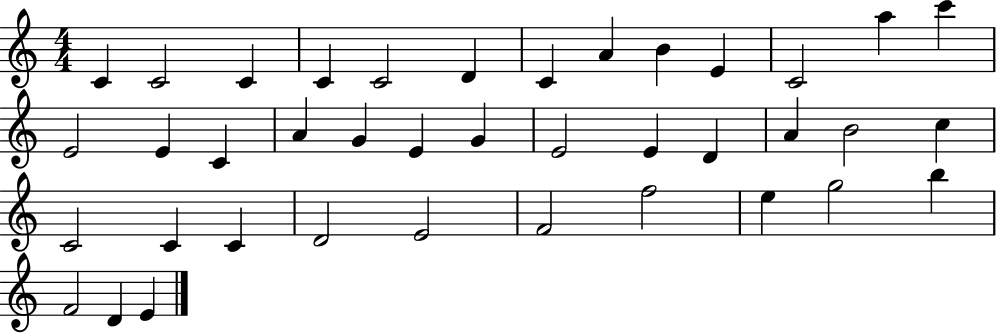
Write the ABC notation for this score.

X:1
T:
M:4/4
L:1/8
K:C
C2 C4 C2 | C2 C4 D2 | C2 A2 B2 E2 | C4 a2 c'2 |
E4 E2 C2 | A2 G2 E2 G2 | E4 E2 D2 | A2 B4 c2 |
C4 C2 C2 | D4 E4 | F4 f4 | e2 g4 b2 |
F4 D2 E2 |]